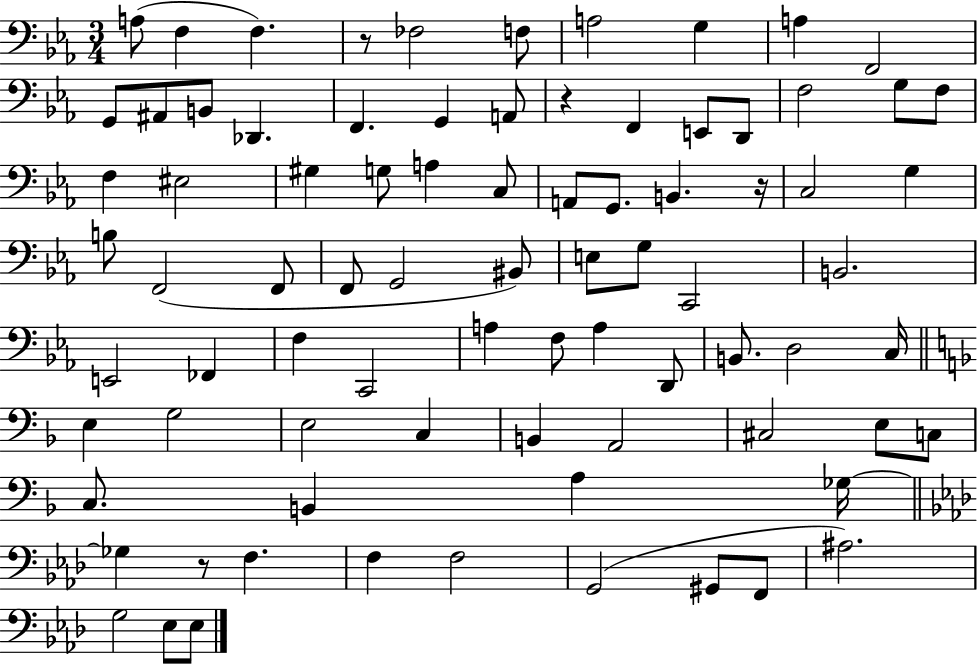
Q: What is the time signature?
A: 3/4